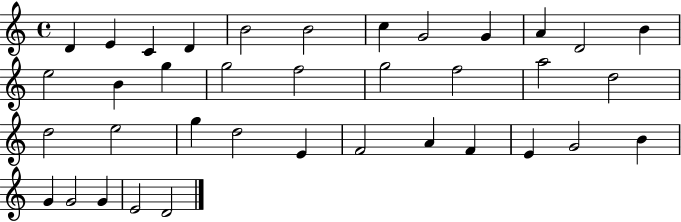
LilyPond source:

{
  \clef treble
  \time 4/4
  \defaultTimeSignature
  \key c \major
  d'4 e'4 c'4 d'4 | b'2 b'2 | c''4 g'2 g'4 | a'4 d'2 b'4 | \break e''2 b'4 g''4 | g''2 f''2 | g''2 f''2 | a''2 d''2 | \break d''2 e''2 | g''4 d''2 e'4 | f'2 a'4 f'4 | e'4 g'2 b'4 | \break g'4 g'2 g'4 | e'2 d'2 | \bar "|."
}